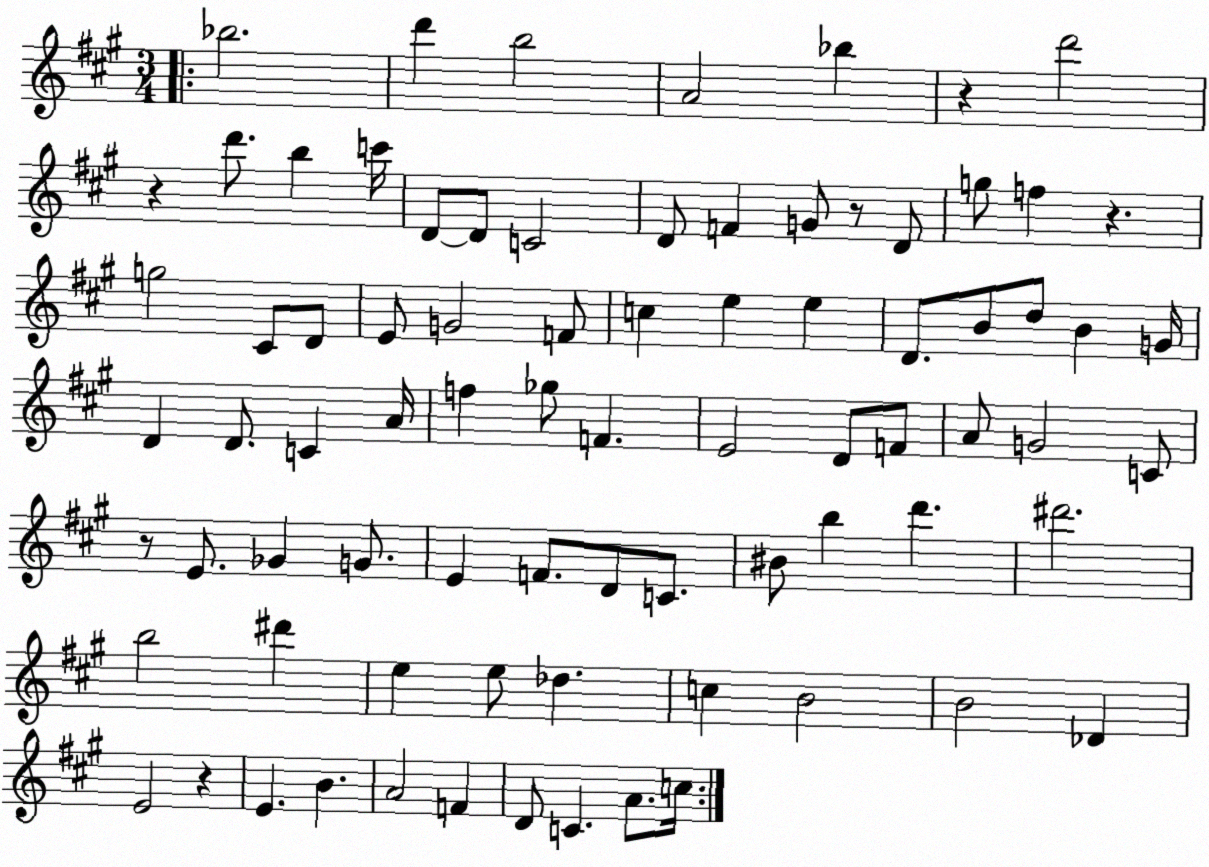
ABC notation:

X:1
T:
M:3/4
L:1/8
K:A
|: _b6 | d'2 b4 | A4 _b2 | z2 d'4 |
z2 d'3/2 b2 =c'/2 | D- D =C4 | D =F2 =G z D | =g =f2 z3 |
=g4 C D | E =G4 =F | =c2 e2 e2 | D3/2 B d B2 =G/2 |
D2 D3/2 =C2 A/2 | =f2 _g =F3 | E4 D =F | A =G4 =C |
z E3/2 _G2 =G3/2 | E2 =F3/2 D =C3/2 | ^B =b2 d'3 | ^d'6 |
b4 ^d'2 | e2 e _d3 | =c2 B4 | B4 _D2 |
E4 z2 | E3 B3 | A4 =F2 | D =C3 A3/2 =c/2 :|